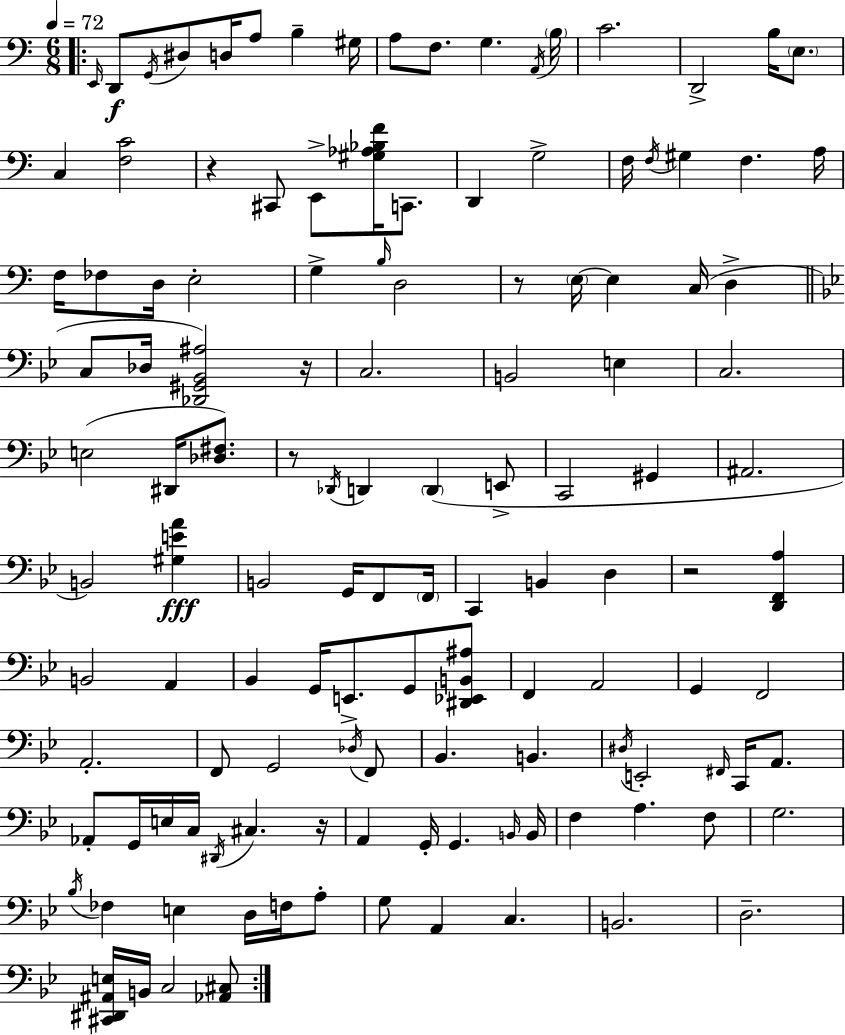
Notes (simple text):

{E2/s} D2/e {G2/s} D#3/e D3/s A3/e B3/q G#3/s A3/e F3/e. G3/q. {A2/s} B3/s C4/h. D2/h B3/s E3/e. C3/q [F3,C4]/h R/q C#2/e E2/e [G#3,Ab3,Bb3,F4]/s C2/e. D2/q G3/h F3/s {F3/s} G#3/q F3/q. A3/s F3/s Fb3/e D3/s E3/h G3/q {B3/s} D3/h R/e E3/s E3/q C3/s D3/q C3/e Db3/s [Db2,G#2,Bb2,A#3]/h R/s C3/h. B2/h E3/q C3/h. E3/h D#2/s [Db3,F#3]/e. R/e {Db2/s} D2/q D2/q E2/e C2/h G#2/q A#2/h. B2/h [G#3,E4,A4]/q B2/h G2/s F2/e F2/s C2/q B2/q D3/q R/h [D2,F2,A3]/q B2/h A2/q Bb2/q G2/s E2/e. G2/e [D#2,Eb2,B2,A#3]/e F2/q A2/h G2/q F2/h A2/h. F2/e G2/h {Db3/s} F2/e Bb2/q. B2/q. {D#3/s} E2/h {F#2/s} C2/s A2/e. Ab2/e G2/s E3/s C3/s {D#2/s} C#3/q. R/s A2/q G2/s G2/q. {B2/s} B2/s F3/q A3/q. F3/e G3/h. {Bb3/s} Fb3/q E3/q D3/s F3/s A3/e G3/e A2/q C3/q. B2/h. D3/h. [C#2,D#2,A#2,E3]/s B2/s C3/h [Ab2,C#3]/e